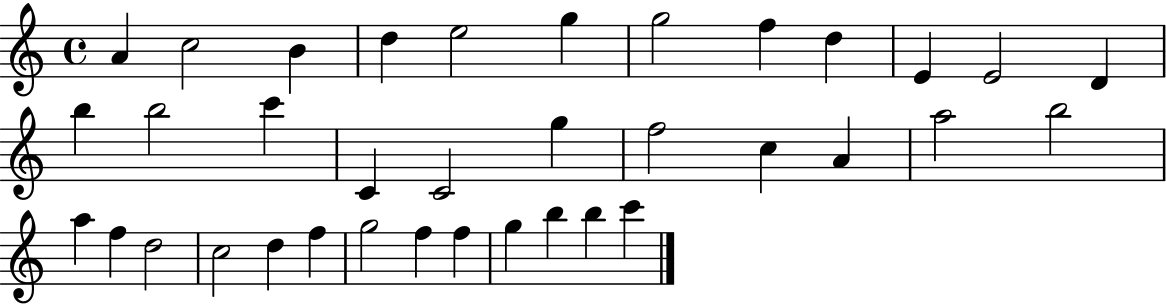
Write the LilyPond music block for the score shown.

{
  \clef treble
  \time 4/4
  \defaultTimeSignature
  \key c \major
  a'4 c''2 b'4 | d''4 e''2 g''4 | g''2 f''4 d''4 | e'4 e'2 d'4 | \break b''4 b''2 c'''4 | c'4 c'2 g''4 | f''2 c''4 a'4 | a''2 b''2 | \break a''4 f''4 d''2 | c''2 d''4 f''4 | g''2 f''4 f''4 | g''4 b''4 b''4 c'''4 | \break \bar "|."
}